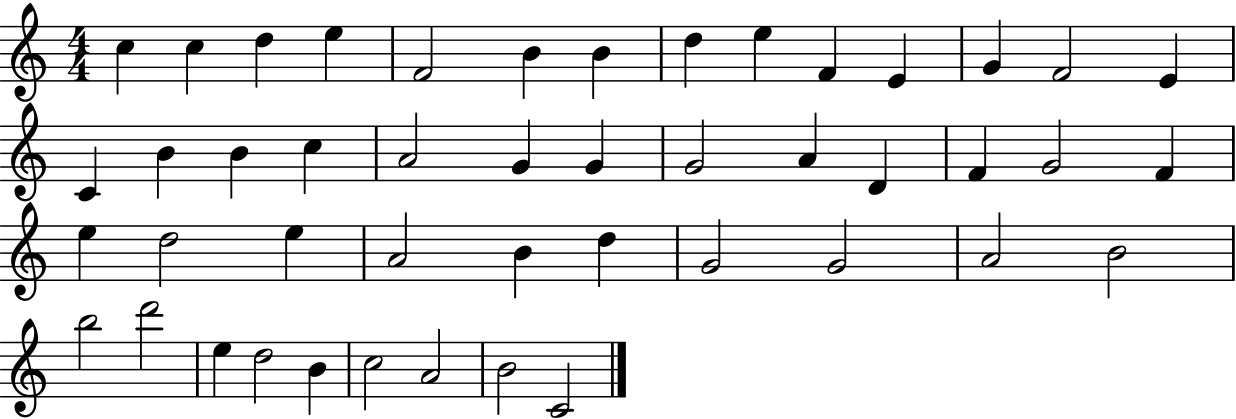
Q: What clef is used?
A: treble